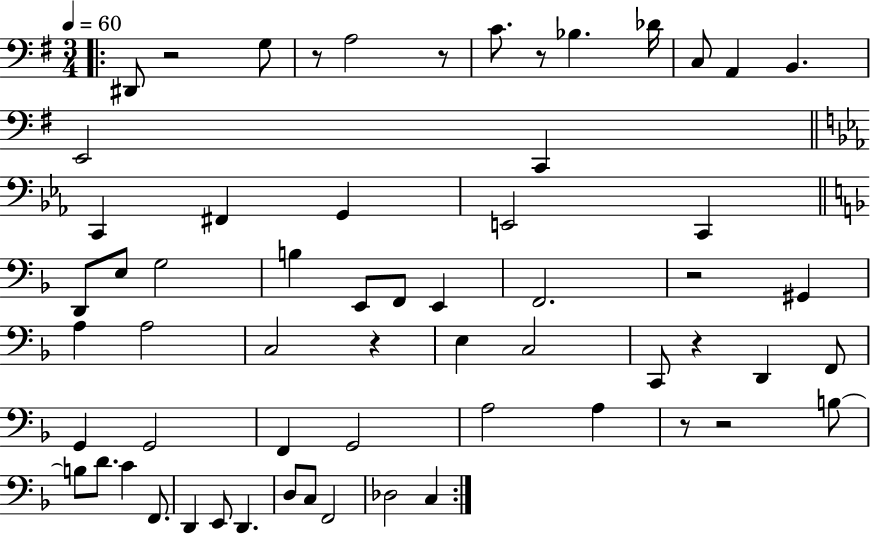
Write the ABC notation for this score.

X:1
T:
M:3/4
L:1/8
Q:1/4=60
K:G clef=bass
|: ^D,, z4 G, | z A,4 z | C3/2 z _B,3 _D/2 | C, A,,2 B,,3 |
E,,4 C,,2 ||
K:Eb clef=bass
C,,2 ^F,,2 G,,2 | =E,,4 C,,2 ||
K:F clef=bass
D,, E, G,4 | =B,2 E,, F,, E,,2 | F,,6 | z4 ^G,,2 |
A,2 A,4 | C,4 z2 | E,2 C,4 | C,, z2 D,,2 F,, |
G,,2 G,,4 | F,,2 G,,4 | A,4 A,2 | z z4 =B,- |
=B, D3/2 C2 F,,3/2 | D,,2 E,, D,,3 | D, C, F,,4 | _D,4 C,2 :|